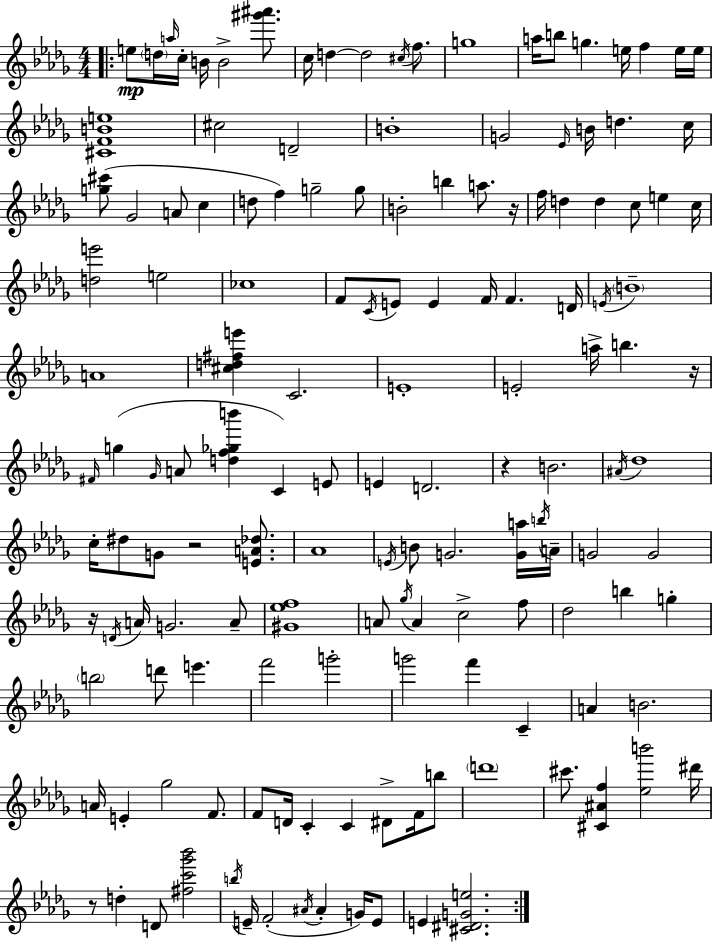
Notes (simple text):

E5/e D5/s {A5/s} C5/s B4/s B4/h [G#6,A#6]/e. C5/s D5/q D5/h {C#5/s} F5/e. G5/w A5/s B5/e G5/q. E5/s F5/q E5/s E5/s [C#4,F4,B4,E5]/w C#5/h D4/h B4/w G4/h {Eb4/s} B4/s D5/q. C5/s [G5,C#6]/e Gb4/h A4/e C5/q D5/e F5/q G5/h G5/e B4/h B5/q A5/e. R/s F5/s D5/q D5/q C5/e E5/q C5/s [D5,E6]/h E5/h Cb5/w F4/e {C4/s} E4/e E4/q F4/s F4/q. D4/s {E4/s} B4/w A4/w [C#5,D5,F#5,E6]/q C4/h. E4/w E4/h A5/s B5/q. R/s {F#4/s} G5/q {Gb4/s} A4/e [D5,F5,Gb5,B6]/q C4/q E4/e E4/q D4/h. R/q B4/h. {A#4/s} Db5/w C5/s D#5/e G4/e R/h [E4,A4,Db5]/e. Ab4/w {E4/s} B4/e G4/h. [G4,A5]/s {B5/s} A4/s G4/h G4/h R/s {D4/s} A4/s G4/h. A4/e [G#4,Eb5,F5]/w A4/e {Gb5/s} A4/q C5/h F5/e Db5/h B5/q G5/q B5/h D6/e E6/q. F6/h G6/h G6/h F6/q C4/q A4/q B4/h. A4/s E4/q Gb5/h F4/e. F4/e D4/s C4/q C4/q D#4/e F4/s B5/e D6/w C#6/e. [C#4,A#4,F5]/q [Eb5,B6]/h D#6/s R/e D5/q D4/e [F#5,C6,Gb6,Bb6]/h {B5/s} E4/s F4/h {A#4/s} A#4/q G4/s E4/e E4/q [C#4,D#4,G4,E5]/h.